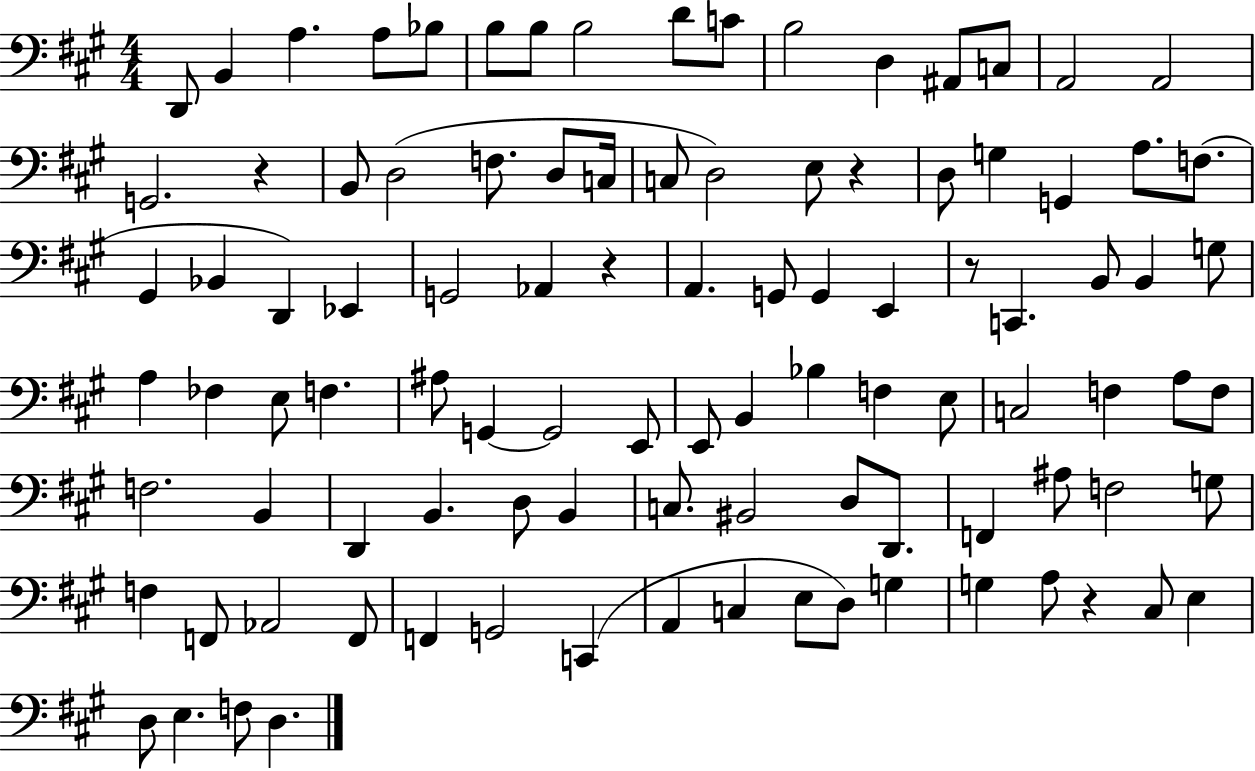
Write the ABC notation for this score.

X:1
T:
M:4/4
L:1/8
K:A clef=bass
D,, B,,2 A,3 A, _B, | B, B, B,4 D =C | B,4 D,2 ^A,, =C, | A,,4 A,,4 |
=G,,6 z2 | B,, (D,4 =F,3/2 D, =C,/2 | =C, D,4) E, z2 | D, =G,2 =G,,2 A,3/2 (=F,3/2 |
G,,2 _B,,2 D,,2) _E,,2 | =G,,4 _A,,2 z2 | A,,3 =G,, =G,,2 E,,2 | z =C,,3 B,, B,,2 =G, |
A,2 _F,2 E, =F,3 | ^A, =G,,2- =G,,4 E,, | E,, B,,2 _B,2 =F,2 E, | =C,4 =F,2 A, =F, |
=F,6 B,,2 | D,,2 B,,3 D, B,,2 | =C,3/2 ^B,,4 D, D,,3/2 | =F,,2 ^A, =F,4 =G, |
=F,2 =F,, _A,,4 =F,, | =F,,2 =G,,4 (=C,,2 | A,,2 =C,2 E, D,) =G,2 | =G,2 A, z2 C, E,2 |
D, E,3 =F, D,3 |]